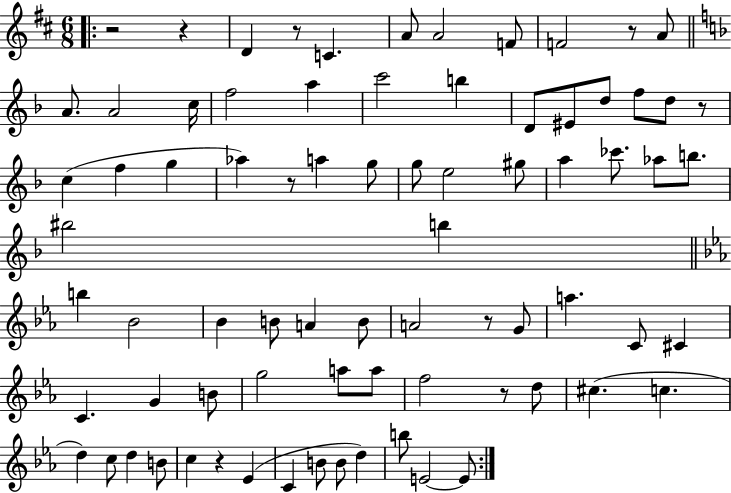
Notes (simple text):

R/h R/q D4/q R/e C4/q. A4/e A4/h F4/e F4/h R/e A4/e A4/e. A4/h C5/s F5/h A5/q C6/h B5/q D4/e E#4/e D5/e F5/e D5/e R/e C5/q F5/q G5/q Ab5/q R/e A5/q G5/e G5/e E5/h G#5/e A5/q Cb6/e. Ab5/e B5/e. B#5/h B5/q B5/q Bb4/h Bb4/q B4/e A4/q B4/e A4/h R/e G4/e A5/q. C4/e C#4/q C4/q. G4/q B4/e G5/h A5/e A5/e F5/h R/e D5/e C#5/q. C5/q. D5/q C5/e D5/q B4/e C5/q R/q Eb4/q C4/q B4/e B4/e D5/q B5/e E4/h E4/e